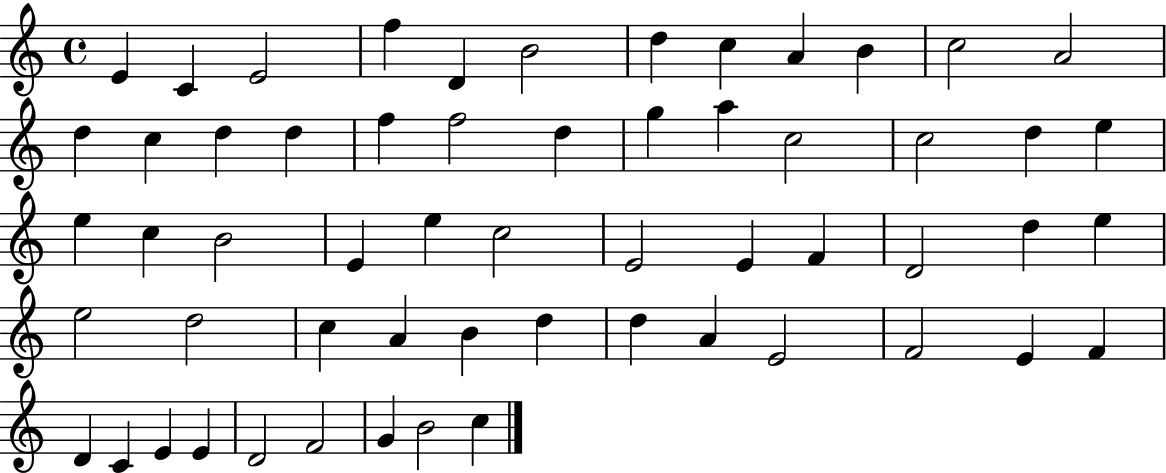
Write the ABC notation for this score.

X:1
T:
M:C
L:1/8
K:C
E2 C2 E4 | f2 D2 B4 | d2 c2 A2 B2 | c4 A4 |
d2 c2 d2 d2 | f2 f4 d2 | g2 a2 c4 | c4 d2 e2 |
e2 c2 B4 | E2 e2 c4 | E4 E2 F2 | D4 d2 e2 |
e4 d4 | c2 A2 B2 d2 | d2 A2 E4 | F4 E2 F2 |
D2 C2 E2 E2 | D4 F4 | G2 B4 c2 |]